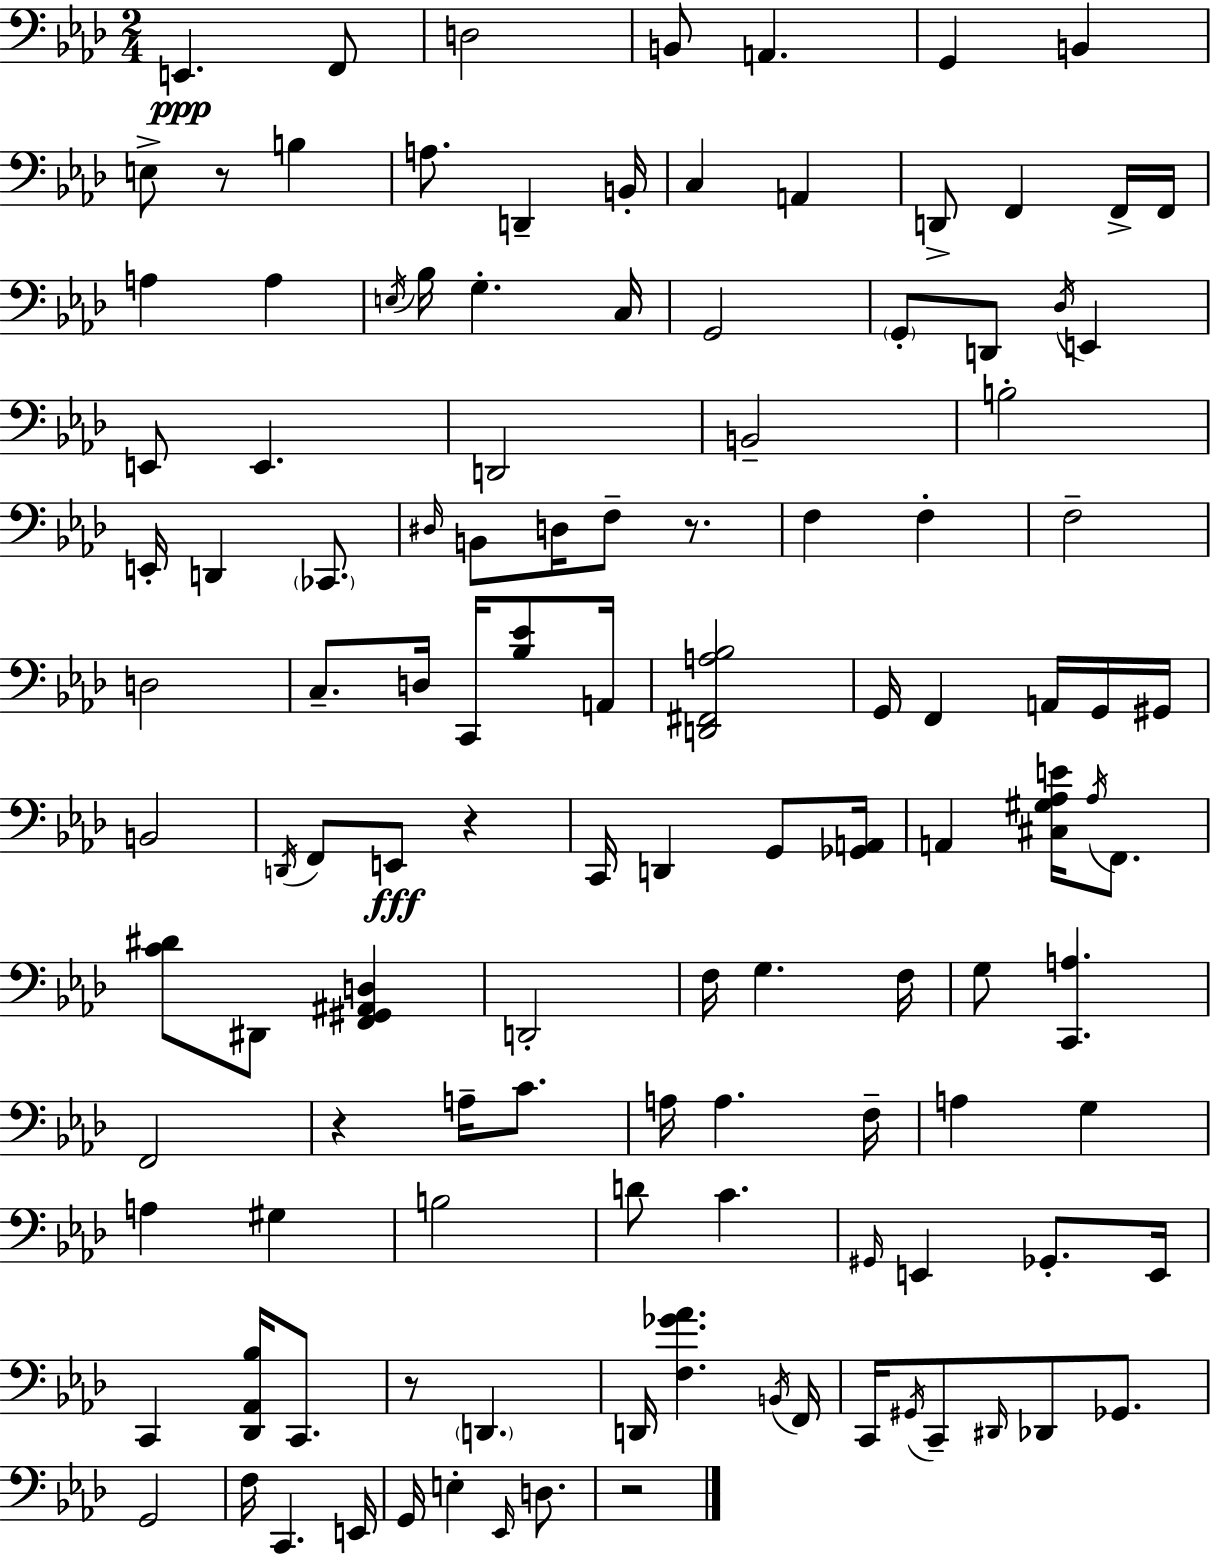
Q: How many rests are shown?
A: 6